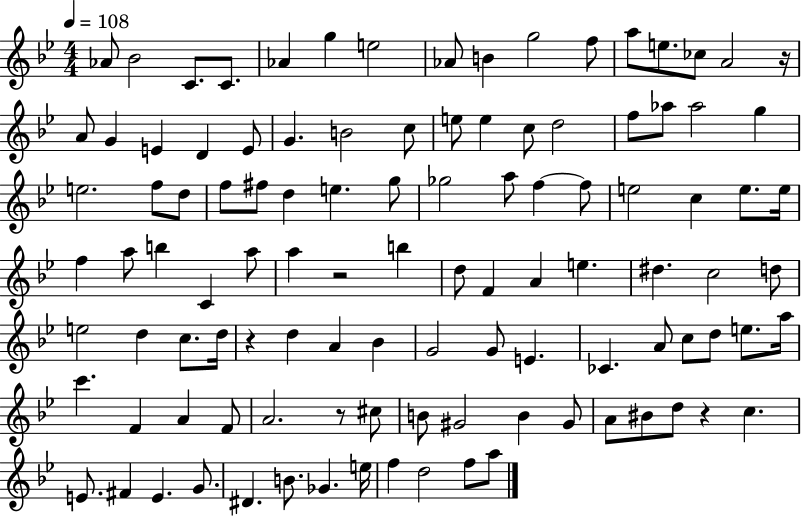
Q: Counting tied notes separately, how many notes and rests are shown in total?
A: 108